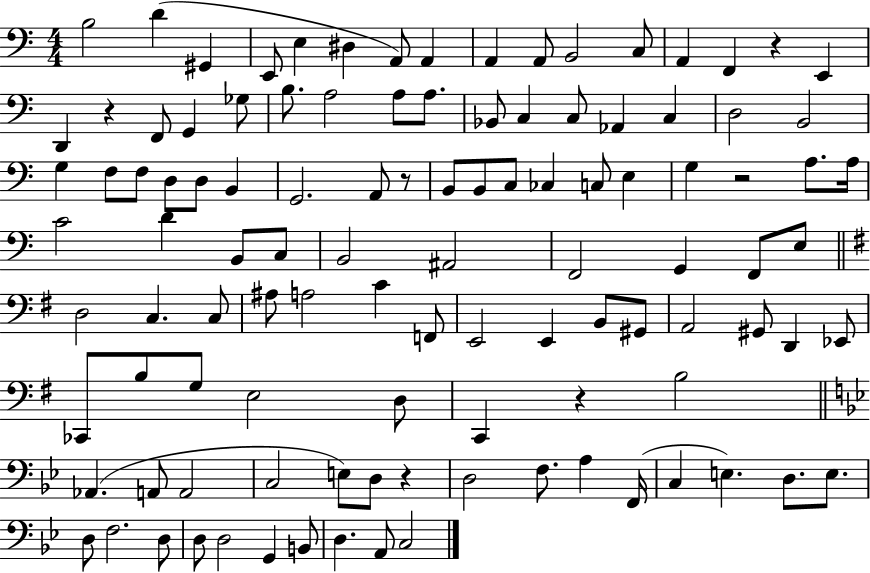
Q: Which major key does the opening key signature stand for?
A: C major